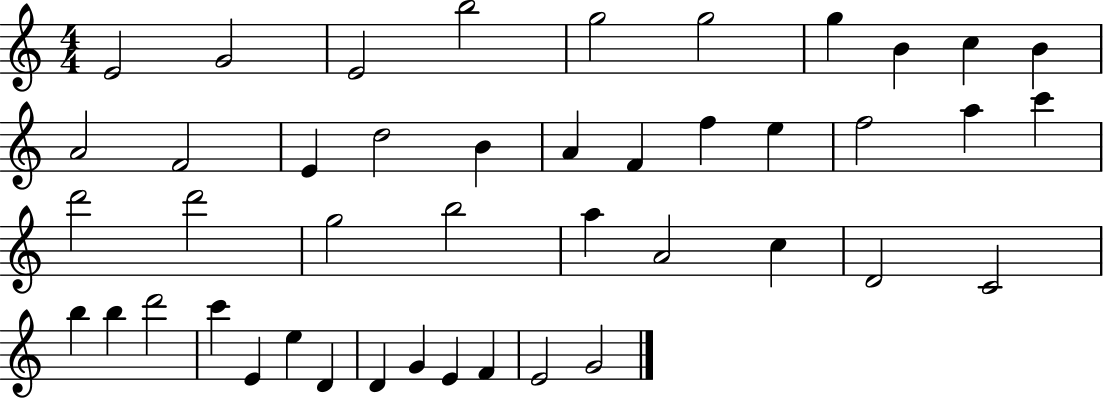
E4/h G4/h E4/h B5/h G5/h G5/h G5/q B4/q C5/q B4/q A4/h F4/h E4/q D5/h B4/q A4/q F4/q F5/q E5/q F5/h A5/q C6/q D6/h D6/h G5/h B5/h A5/q A4/h C5/q D4/h C4/h B5/q B5/q D6/h C6/q E4/q E5/q D4/q D4/q G4/q E4/q F4/q E4/h G4/h